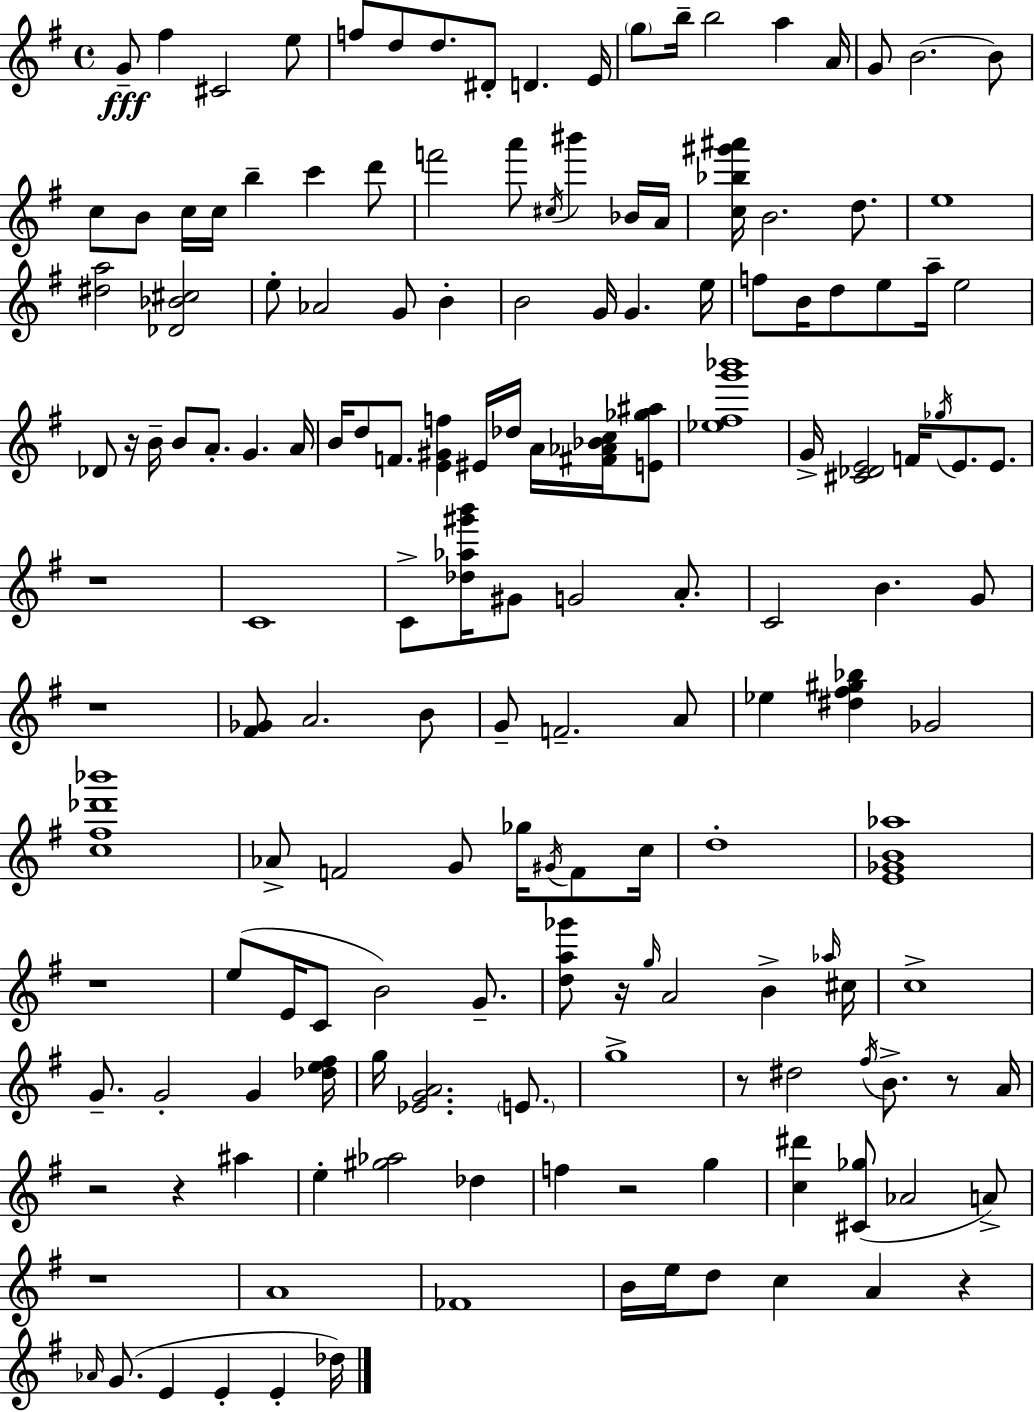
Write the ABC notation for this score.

X:1
T:
M:C
L:1/8
K:G
!fff!!tenuto!G f2 ^C4 e | =f d d3/2 .^D =D3 E/2 | g !tenuto!b/2 b4 a2 A/2 | G B6- B |
c B c/2 c/2 !tenuto!b2 c'2 d' | =f'4 a' {/^c/2} ^b'2 _B/2 A/2 | [c_b^g'^a']/2 =B6 d3/2 | e8 |
[^da]4 [_D_B^c]4 | .e _A4 G .B2 | B4 G/2 G3 e/2 | =f B/2 d e !tenuto!a/2 e4 |
_D z/2 !tenuto!B/2 B .A3/2 G3 A/2 | B/2 d =F3/2 [E^G=f]2 ^E/2 _d/2 A/2 [^F_A_Bc]/2 [=E_g^a] | [_efg'_b']8 | !accent!G/2 [^C_DE]4 =F/2 {/_g/2} E3/2 E3/2 |
z8 | C8 | !accent!C [_d_a^g'b']/2 ^G =G4 .=A3/2 | C4 B3 G |
z8 | [F_G] A6 B | !tenuto!G !tenuto!=F6 A | _e2 [^df^g_b]2 _G4 |
[cf_d'_b']8 | !accent!_A =F4 G _g/2 {/^G/2} =F c/2 | .d8 | [E_GB_a]8 |
z8 | (e E/2 C B4) !tenuto!G3/2 | [da_g'] z/2 {=g/2} A4 !accent!B2 {_a/2} ^c/2 | !accent!c8 |
!tenuto!G3/2 .G4 G2 [_def]/2 | g/2 [_EGA]6 =E3/2 | !accent!g8 | z ^d4 {/f/2} !accent!B3/2 z A/2 |
z4 z2 ^a2 | .e2 [^g_a]4 _d2 | =f2 z4 g2 | [c^d']2 ([^C_g] _A4 !accent!=A) |
z8 | A8 | _F8 | B/2 e/2 d c2 A2 z2 |
{_A/2} (G3/2 E2 .E2 .E2 _d/2) |]